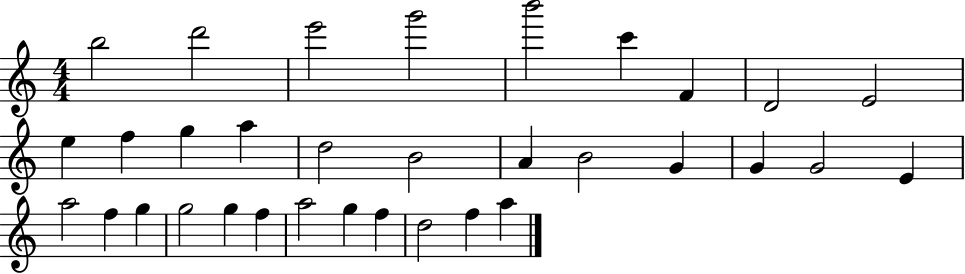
{
  \clef treble
  \numericTimeSignature
  \time 4/4
  \key c \major
  b''2 d'''2 | e'''2 g'''2 | b'''2 c'''4 f'4 | d'2 e'2 | \break e''4 f''4 g''4 a''4 | d''2 b'2 | a'4 b'2 g'4 | g'4 g'2 e'4 | \break a''2 f''4 g''4 | g''2 g''4 f''4 | a''2 g''4 f''4 | d''2 f''4 a''4 | \break \bar "|."
}